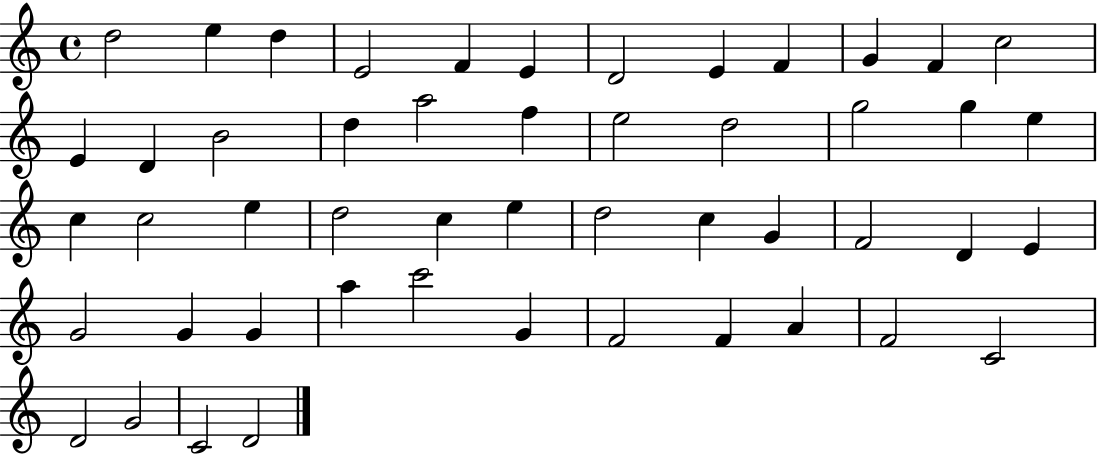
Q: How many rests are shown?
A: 0